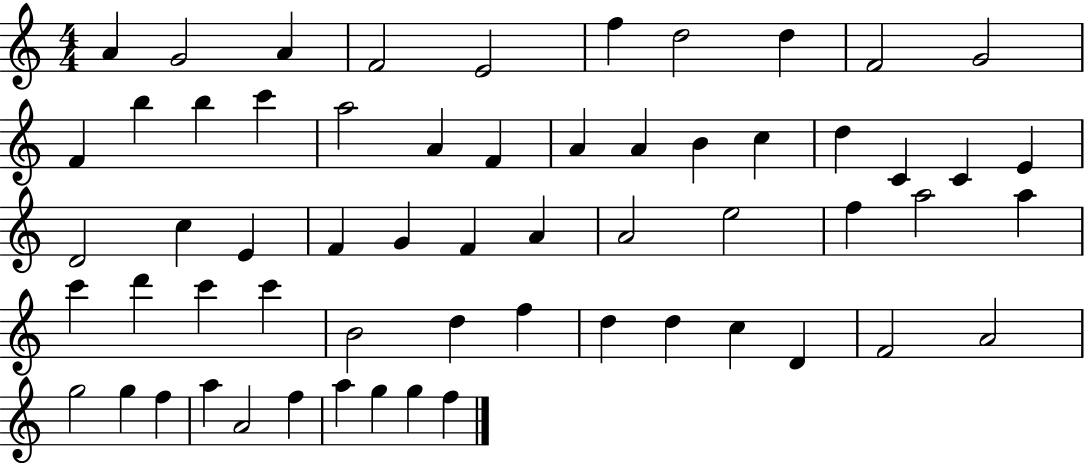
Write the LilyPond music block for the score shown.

{
  \clef treble
  \numericTimeSignature
  \time 4/4
  \key c \major
  a'4 g'2 a'4 | f'2 e'2 | f''4 d''2 d''4 | f'2 g'2 | \break f'4 b''4 b''4 c'''4 | a''2 a'4 f'4 | a'4 a'4 b'4 c''4 | d''4 c'4 c'4 e'4 | \break d'2 c''4 e'4 | f'4 g'4 f'4 a'4 | a'2 e''2 | f''4 a''2 a''4 | \break c'''4 d'''4 c'''4 c'''4 | b'2 d''4 f''4 | d''4 d''4 c''4 d'4 | f'2 a'2 | \break g''2 g''4 f''4 | a''4 a'2 f''4 | a''4 g''4 g''4 f''4 | \bar "|."
}